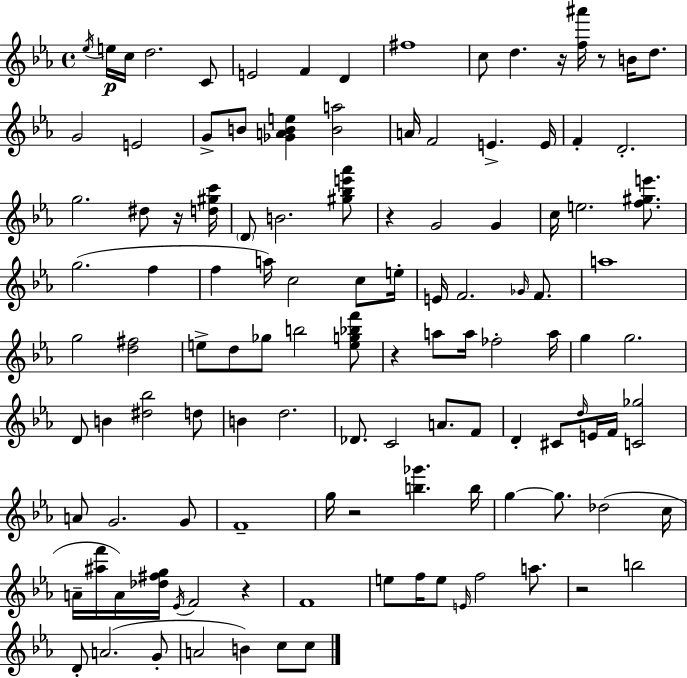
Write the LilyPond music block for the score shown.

{
  \clef treble
  \time 4/4
  \defaultTimeSignature
  \key ees \major
  \acciaccatura { ees''16 }\p e''16 c''16 d''2. c'8 | e'2 f'4 d'4 | fis''1 | c''8 d''4. r16 <f'' ais'''>16 r8 b'16 d''8. | \break g'2 e'2 | g'8-> b'8 <ges' a' b' e''>4 <b' a''>2 | a'16 f'2 e'4.-> e'16 | f'4-. d'2.-. | \break g''2. dis''8 r16 <d'' gis'' c'''>16 | \parenthesize d'8 b'2. <gis'' bes'' e''' aes'''>8 | r4 g'2 g'4 | c''16 e''2. <f'' gis'' e'''>8. | \break g''2.( f''4 | f''4 a''16) c''2 c''8 e''16-. | e'16 f'2. \grace { ges'16 } f'8. | a''1 | \break g''2 <d'' fis''>2 | e''8-> d''8 ges''8 b''2 <e'' g'' bes'' f'''>8 | r4 a''8 a''16 fes''2-. a''16 | g''4 g''2. | \break d'8 b'4 <dis'' bes''>2 d''8 | b'4 d''2. | des'8. c'2 a'8. f'8 | d'4-. cis'8 \grace { d''16 } e'16 f'16 <c' ges''>2 | \break a'8 g'2. g'8 | f'1-- | g''16 r2 <b'' ges'''>4. b''16 | g''4~ g''8. des''2( c''16 | \break a'16-- <ais'' f'''>16 a'16) <des'' fis'' g''>16 \acciaccatura { ees'16 } f'2 r4 | f'1 | e''8 f''16 e''8 \grace { e'16 } f''2 a''8. | r2 b''2 | \break d'8-. a'2.( g'8-. | a'2 b'4) c''8 c''8 | \bar "|."
}